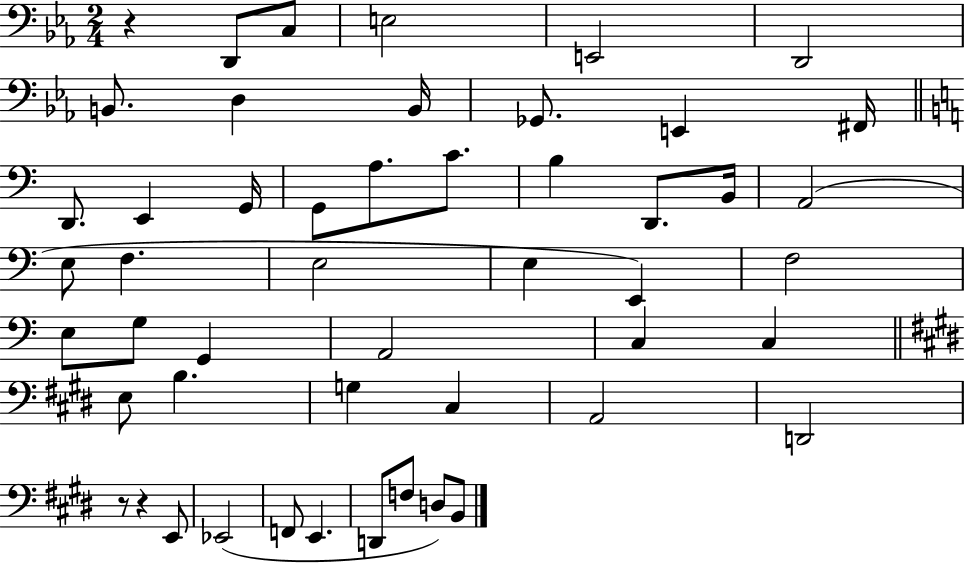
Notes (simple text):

R/q D2/e C3/e E3/h E2/h D2/h B2/e. D3/q B2/s Gb2/e. E2/q F#2/s D2/e. E2/q G2/s G2/e A3/e. C4/e. B3/q D2/e. B2/s A2/h E3/e F3/q. E3/h E3/q E2/q F3/h E3/e G3/e G2/q A2/h C3/q C3/q E3/e B3/q. G3/q C#3/q A2/h D2/h R/e R/q E2/e Eb2/h F2/e E2/q. D2/e F3/e D3/e B2/e